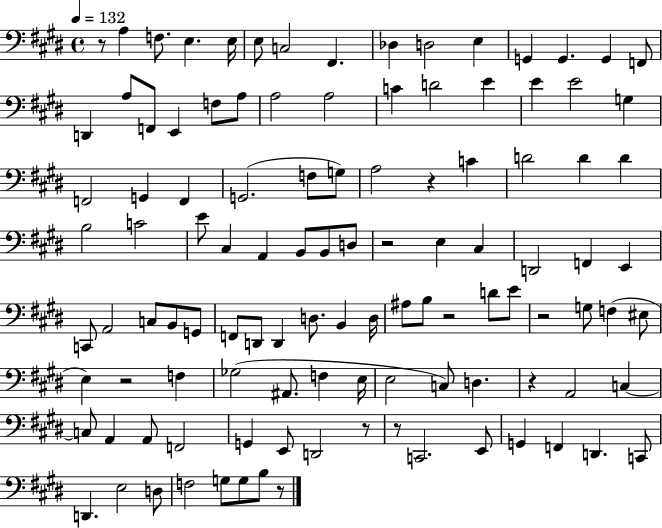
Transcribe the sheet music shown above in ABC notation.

X:1
T:
M:C
L:1/8
Q:1/4=132
K:E clef=bass
z A,2 =F,3/2 E,3 E,/2 | E, =C,4 F,,3 | _D,2 =D,4 E,2 | =G,,2 =G,,3 =G,,2 =F,, |
=D,,2 A, =F,, E,,2 =F, A, | A,4 A,4 | =C2 =D4 E2 | E2 E4 =G,2 |
=F,,4 =G,,2 =F,,2 | (=G,,6 =F, =G,) | A,4 z2 =C2 | =D4 =D2 =D2 |
B,4 =C4 | E C,2 A,,2 B,, B,, =D, | z4 E,2 C,2 | =D,,4 =F,,2 E,,2 |
=C,, A,,4 =C, B,, =G,, | =F,, =D,, =D,,2 =D,3/2 B,,2 =D,/2 | ^A, B, z4 =D E | z4 =G, (=F,2 ^E, |
E,2) z4 =F,2 | (_G,4 ^A,,3/2 =F,2 E,/2 | E,4 =C,) =D,3 | z2 A,,4 =C,2- |
=C, A,,2 A,, =F,,4 | =G,,2 E,, =D,,4 z | z =C,,6 E,, | =G,,2 =F,,2 =D,,3 =C,, |
=D,,3 E,4 =D, | =F,4 =G, =G, B, z |]